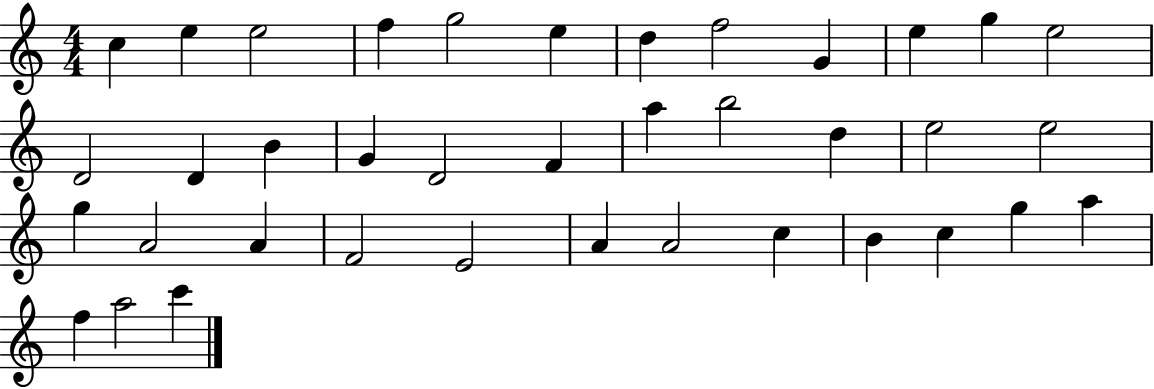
{
  \clef treble
  \numericTimeSignature
  \time 4/4
  \key c \major
  c''4 e''4 e''2 | f''4 g''2 e''4 | d''4 f''2 g'4 | e''4 g''4 e''2 | \break d'2 d'4 b'4 | g'4 d'2 f'4 | a''4 b''2 d''4 | e''2 e''2 | \break g''4 a'2 a'4 | f'2 e'2 | a'4 a'2 c''4 | b'4 c''4 g''4 a''4 | \break f''4 a''2 c'''4 | \bar "|."
}